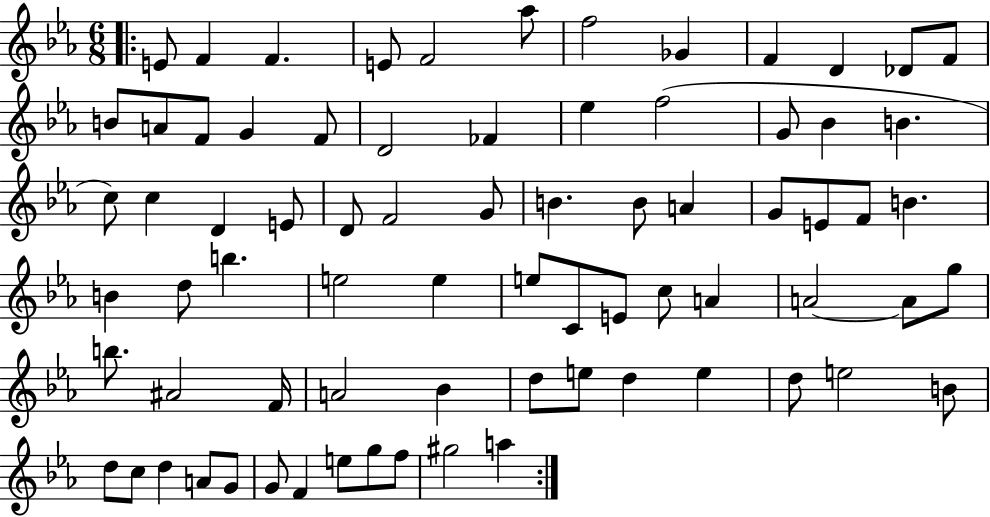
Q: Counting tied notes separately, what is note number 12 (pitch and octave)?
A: F4